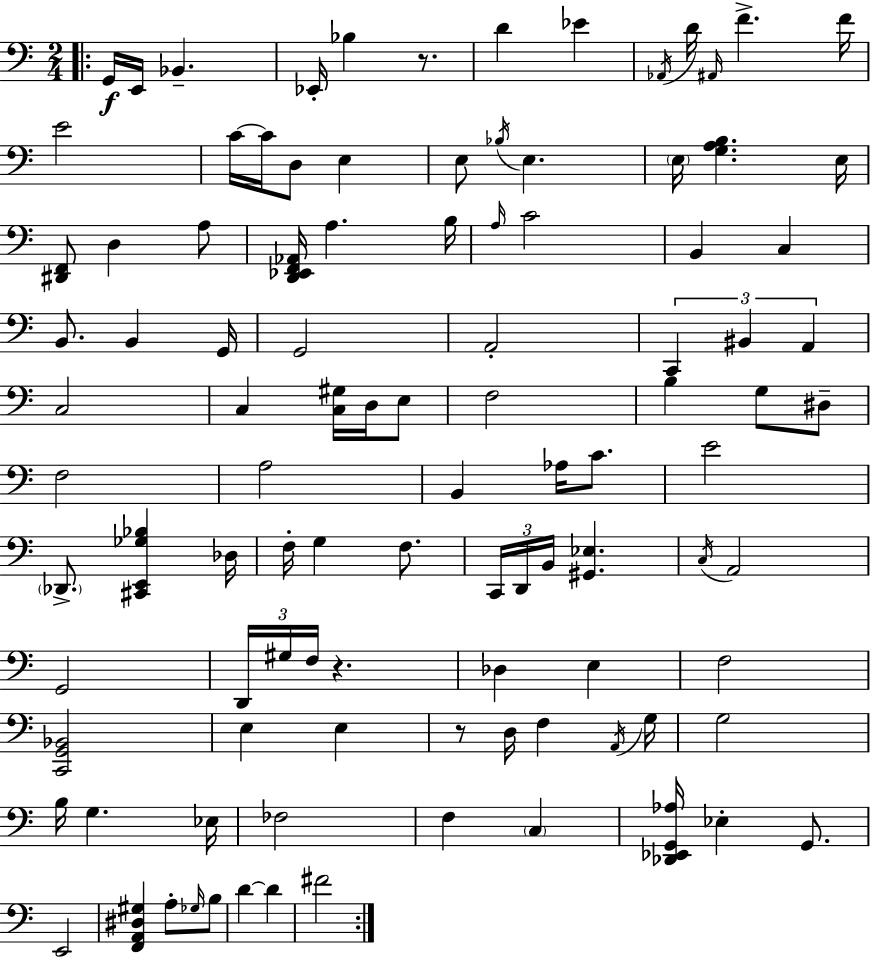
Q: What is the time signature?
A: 2/4